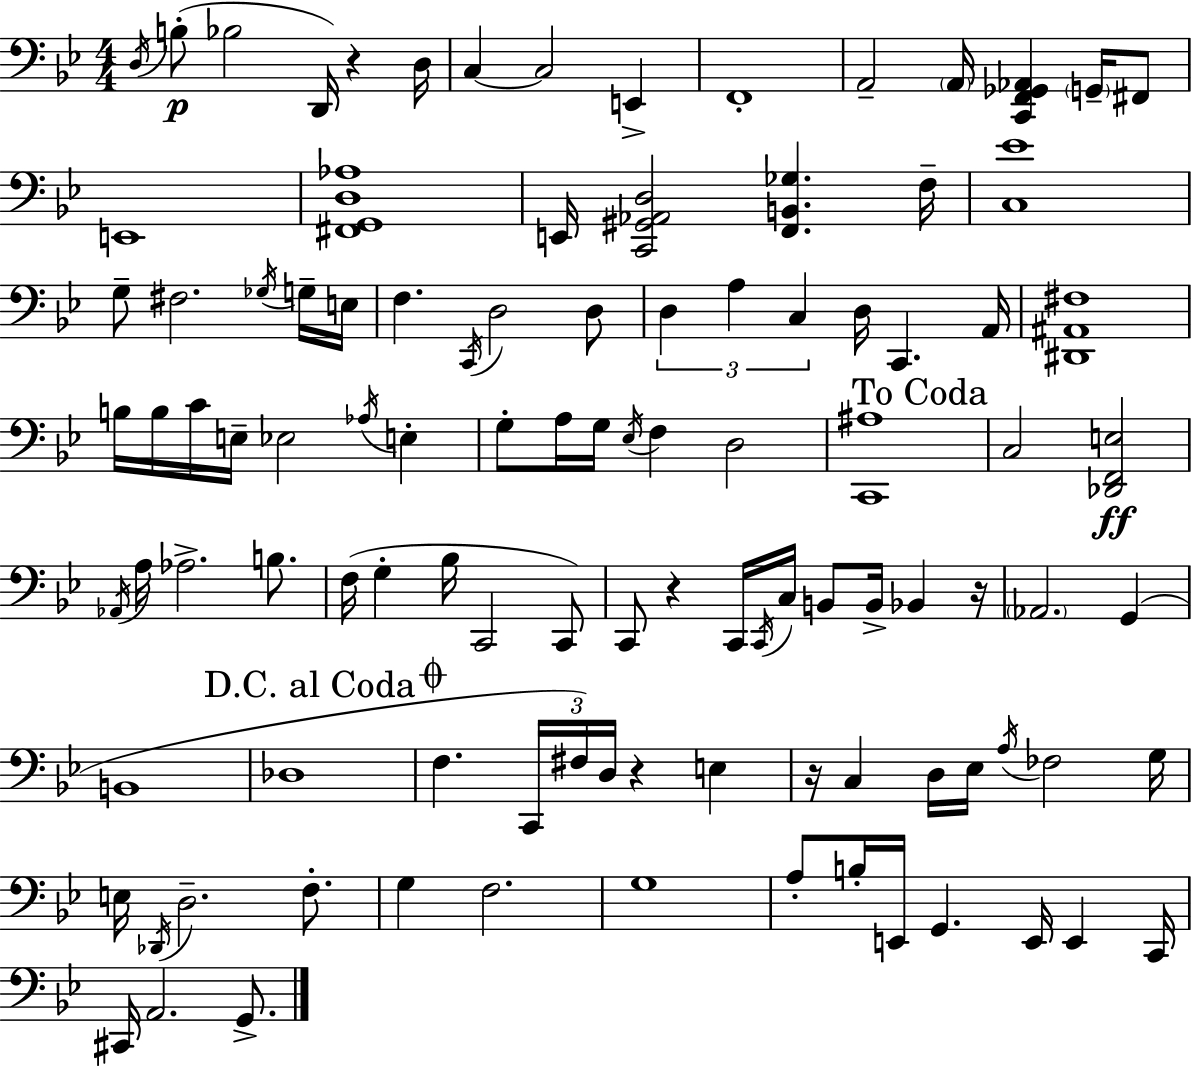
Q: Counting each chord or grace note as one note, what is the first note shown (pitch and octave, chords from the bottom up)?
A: D3